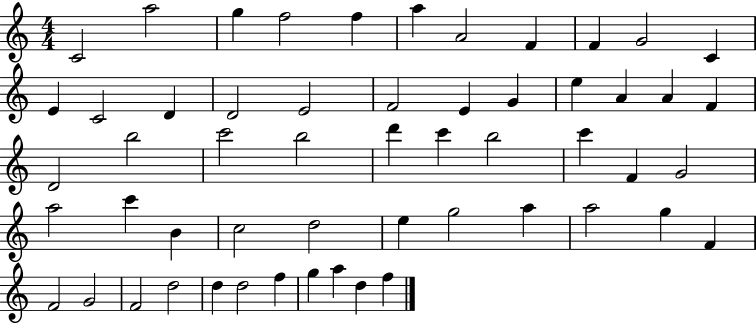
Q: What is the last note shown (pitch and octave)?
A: F5